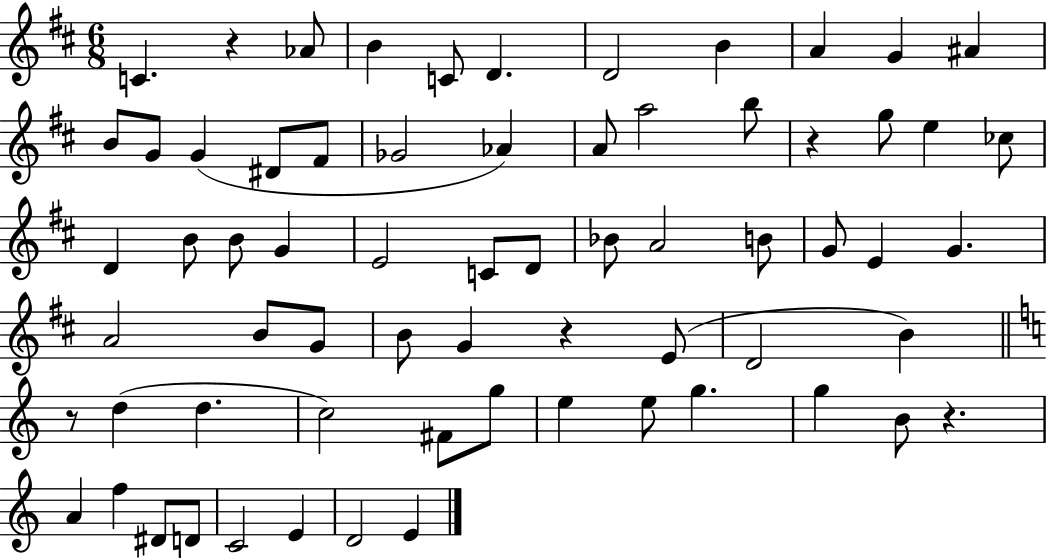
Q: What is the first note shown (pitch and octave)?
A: C4